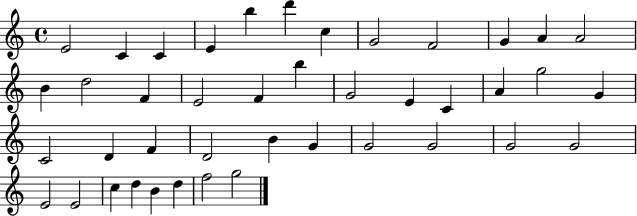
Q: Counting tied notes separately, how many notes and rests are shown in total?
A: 42